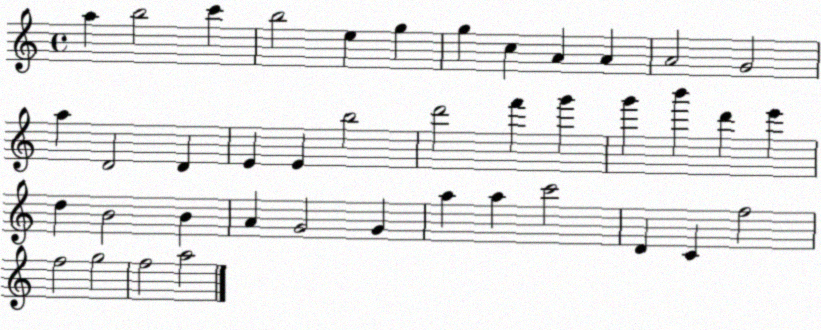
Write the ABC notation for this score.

X:1
T:
M:C
L:1/8
K:C
a2 b4 c'2 | b4 e2 g2 | g2 c2 A2 A2 | A4 G4 |
a2 D4 D2 | E2 E2 b4 | d'4 f'2 g'2 | g'2 b'2 d'2 e'2 |
d2 B4 B2 | A2 G4 G2 | a2 a2 c'4 | D2 C2 f4 |
f4 g4 | f4 a4 |]